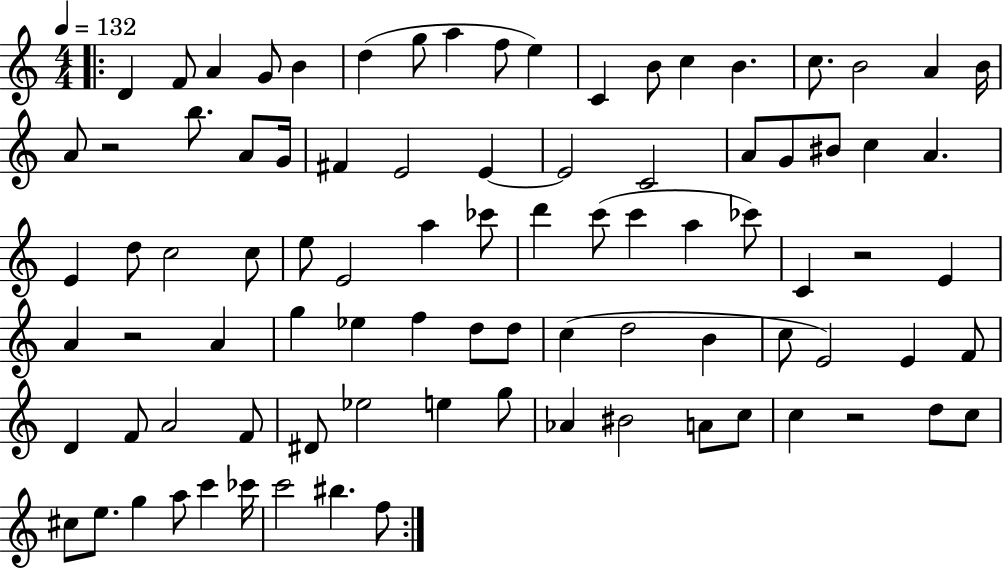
{
  \clef treble
  \numericTimeSignature
  \time 4/4
  \key c \major
  \tempo 4 = 132
  \repeat volta 2 { \bar ".|:" d'4 f'8 a'4 g'8 b'4 | d''4( g''8 a''4 f''8 e''4) | c'4 b'8 c''4 b'4. | c''8. b'2 a'4 b'16 | \break a'8 r2 b''8. a'8 g'16 | fis'4 e'2 e'4~ | e'2 c'2 | a'8 g'8 bis'8 c''4 a'4. | \break e'4 d''8 c''2 c''8 | e''8 e'2 a''4 ces'''8 | d'''4 c'''8( c'''4 a''4 ces'''8) | c'4 r2 e'4 | \break a'4 r2 a'4 | g''4 ees''4 f''4 d''8 d''8 | c''4( d''2 b'4 | c''8 e'2) e'4 f'8 | \break d'4 f'8 a'2 f'8 | dis'8 ees''2 e''4 g''8 | aes'4 bis'2 a'8 c''8 | c''4 r2 d''8 c''8 | \break cis''8 e''8. g''4 a''8 c'''4 ces'''16 | c'''2 bis''4. f''8 | }
}